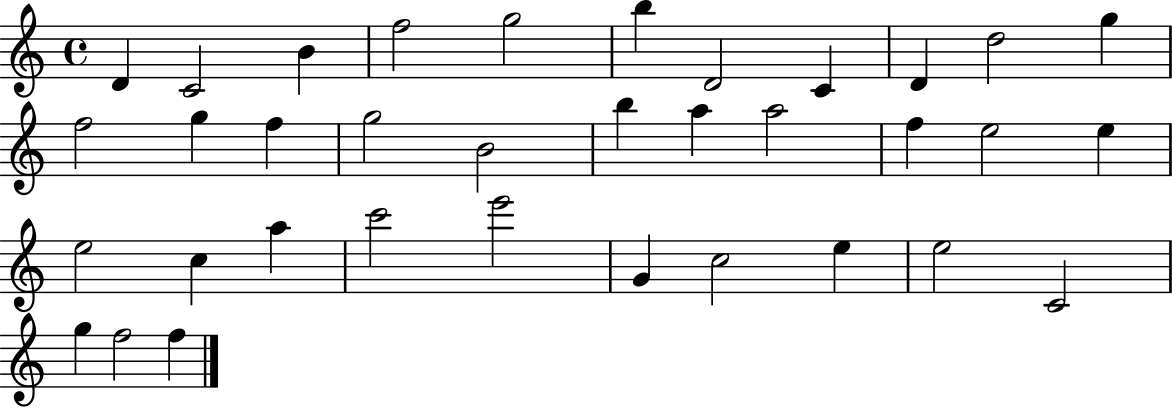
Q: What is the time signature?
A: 4/4